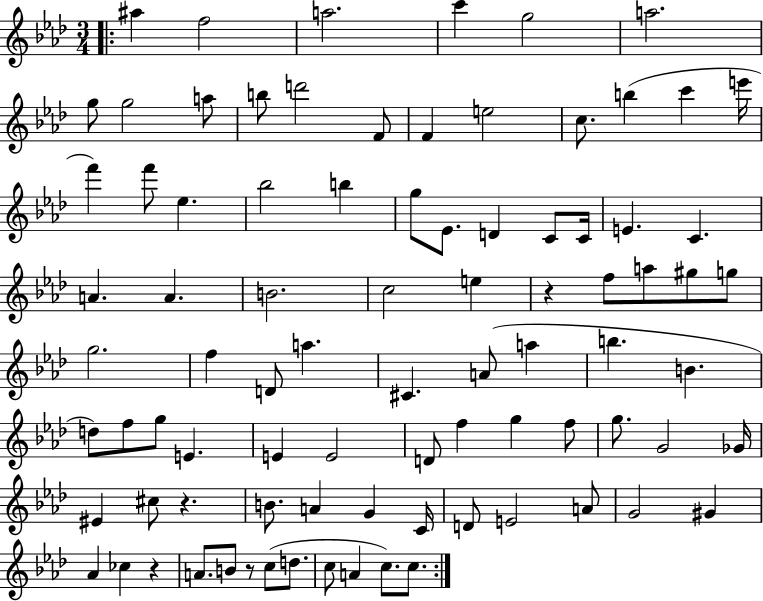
{
  \clef treble
  \numericTimeSignature
  \time 3/4
  \key aes \major
  \repeat volta 2 { \bar ".|:" ais''4 f''2 | a''2. | c'''4 g''2 | a''2. | \break g''8 g''2 a''8 | b''8 d'''2 f'8 | f'4 e''2 | c''8. b''4( c'''4 e'''16 | \break f'''4) f'''8 ees''4. | bes''2 b''4 | g''8 ees'8. d'4 c'8 c'16 | e'4. c'4. | \break a'4. a'4. | b'2. | c''2 e''4 | r4 f''8 a''8 gis''8 g''8 | \break g''2. | f''4 d'8 a''4. | cis'4. a'8( a''4 | b''4. b'4. | \break d''8) f''8 g''8 e'4. | e'4 e'2 | d'8 f''4 g''4 f''8 | g''8. g'2 ges'16 | \break eis'4 cis''8 r4. | b'8. a'4 g'4 c'16 | d'8 e'2 a'8 | g'2 gis'4 | \break aes'4 ces''4 r4 | a'8. b'8 r8 c''8( d''8. | c''8 a'4 c''8.) c''8. | }
}